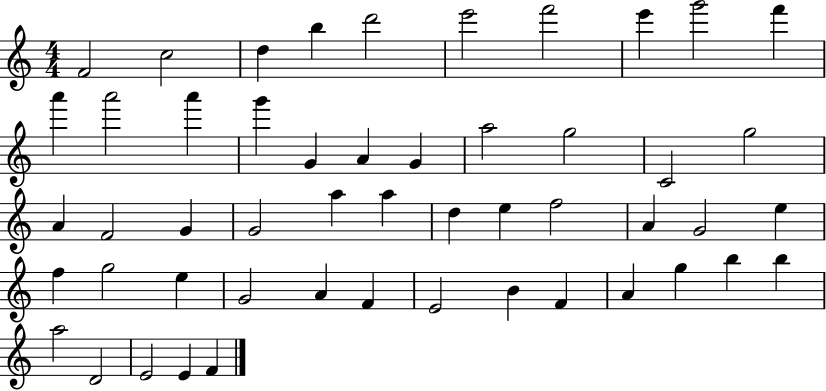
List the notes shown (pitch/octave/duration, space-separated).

F4/h C5/h D5/q B5/q D6/h E6/h F6/h E6/q G6/h F6/q A6/q A6/h A6/q G6/q G4/q A4/q G4/q A5/h G5/h C4/h G5/h A4/q F4/h G4/q G4/h A5/q A5/q D5/q E5/q F5/h A4/q G4/h E5/q F5/q G5/h E5/q G4/h A4/q F4/q E4/h B4/q F4/q A4/q G5/q B5/q B5/q A5/h D4/h E4/h E4/q F4/q